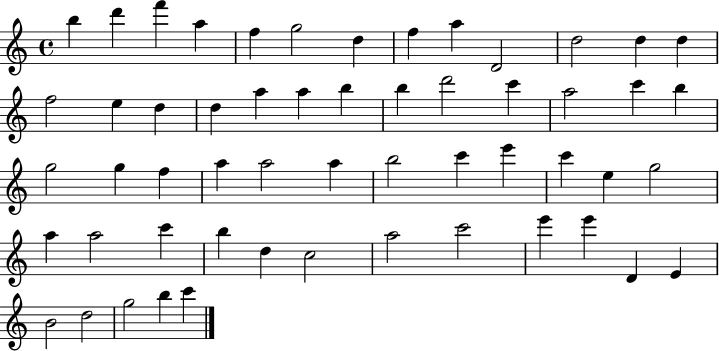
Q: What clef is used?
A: treble